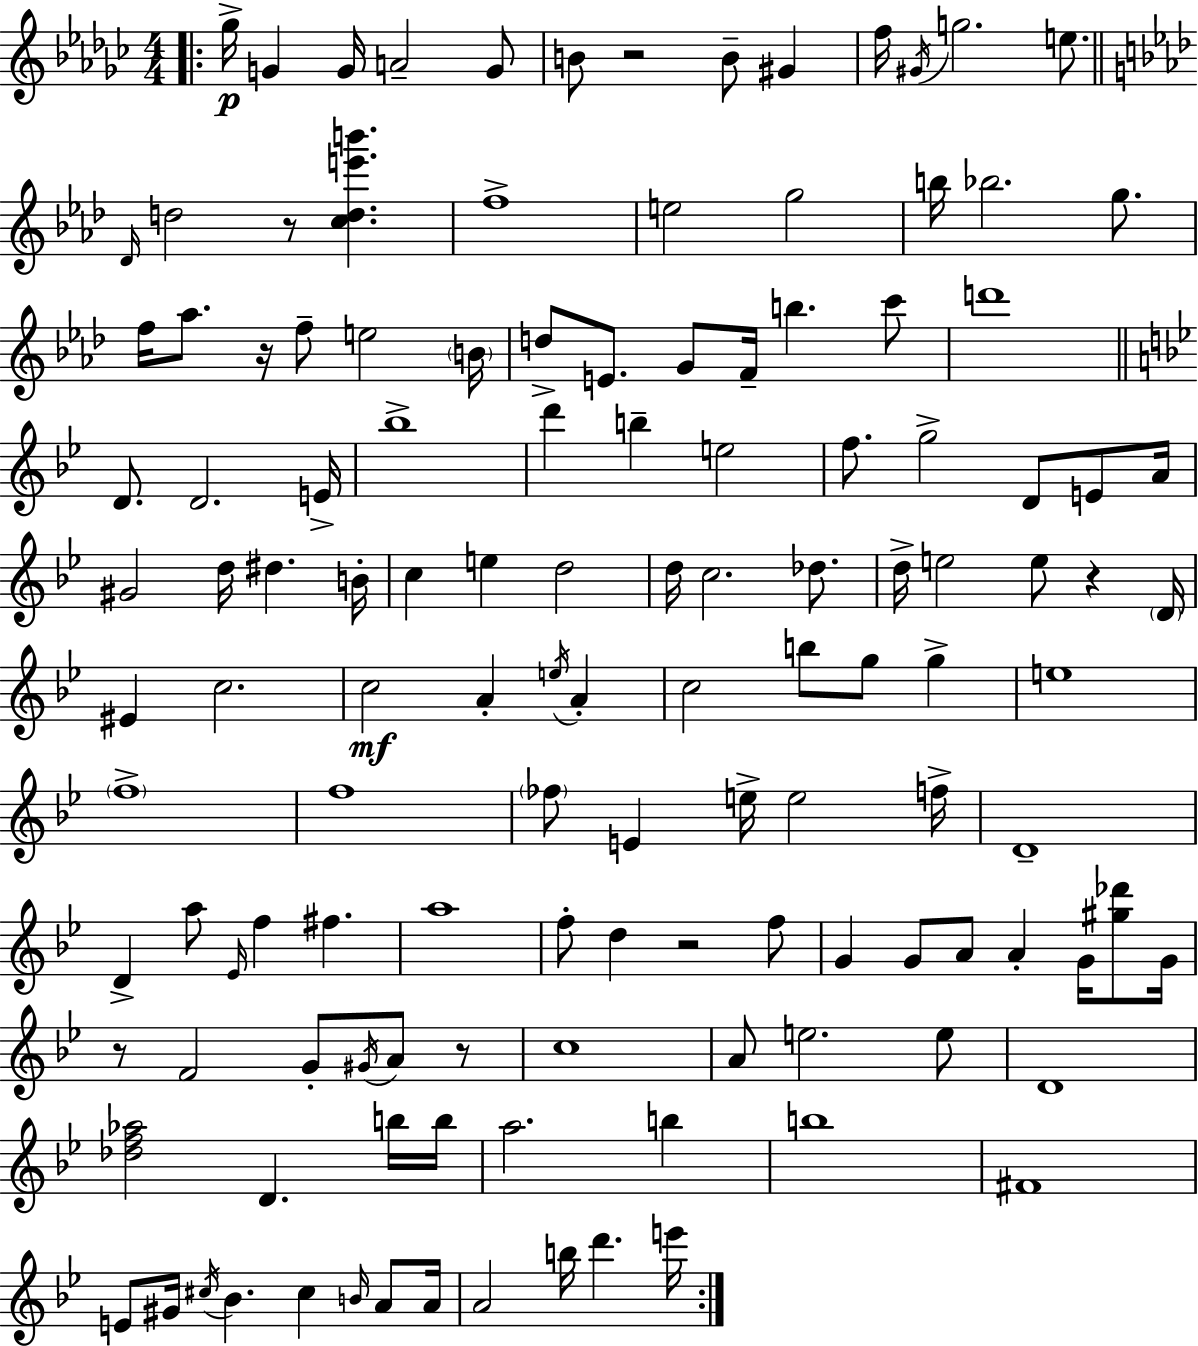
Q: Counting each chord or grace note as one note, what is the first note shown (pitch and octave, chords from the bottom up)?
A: Gb5